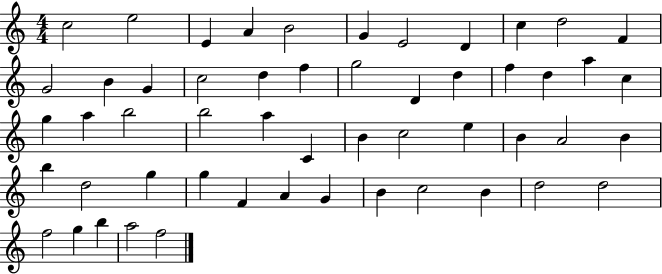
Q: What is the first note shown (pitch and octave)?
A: C5